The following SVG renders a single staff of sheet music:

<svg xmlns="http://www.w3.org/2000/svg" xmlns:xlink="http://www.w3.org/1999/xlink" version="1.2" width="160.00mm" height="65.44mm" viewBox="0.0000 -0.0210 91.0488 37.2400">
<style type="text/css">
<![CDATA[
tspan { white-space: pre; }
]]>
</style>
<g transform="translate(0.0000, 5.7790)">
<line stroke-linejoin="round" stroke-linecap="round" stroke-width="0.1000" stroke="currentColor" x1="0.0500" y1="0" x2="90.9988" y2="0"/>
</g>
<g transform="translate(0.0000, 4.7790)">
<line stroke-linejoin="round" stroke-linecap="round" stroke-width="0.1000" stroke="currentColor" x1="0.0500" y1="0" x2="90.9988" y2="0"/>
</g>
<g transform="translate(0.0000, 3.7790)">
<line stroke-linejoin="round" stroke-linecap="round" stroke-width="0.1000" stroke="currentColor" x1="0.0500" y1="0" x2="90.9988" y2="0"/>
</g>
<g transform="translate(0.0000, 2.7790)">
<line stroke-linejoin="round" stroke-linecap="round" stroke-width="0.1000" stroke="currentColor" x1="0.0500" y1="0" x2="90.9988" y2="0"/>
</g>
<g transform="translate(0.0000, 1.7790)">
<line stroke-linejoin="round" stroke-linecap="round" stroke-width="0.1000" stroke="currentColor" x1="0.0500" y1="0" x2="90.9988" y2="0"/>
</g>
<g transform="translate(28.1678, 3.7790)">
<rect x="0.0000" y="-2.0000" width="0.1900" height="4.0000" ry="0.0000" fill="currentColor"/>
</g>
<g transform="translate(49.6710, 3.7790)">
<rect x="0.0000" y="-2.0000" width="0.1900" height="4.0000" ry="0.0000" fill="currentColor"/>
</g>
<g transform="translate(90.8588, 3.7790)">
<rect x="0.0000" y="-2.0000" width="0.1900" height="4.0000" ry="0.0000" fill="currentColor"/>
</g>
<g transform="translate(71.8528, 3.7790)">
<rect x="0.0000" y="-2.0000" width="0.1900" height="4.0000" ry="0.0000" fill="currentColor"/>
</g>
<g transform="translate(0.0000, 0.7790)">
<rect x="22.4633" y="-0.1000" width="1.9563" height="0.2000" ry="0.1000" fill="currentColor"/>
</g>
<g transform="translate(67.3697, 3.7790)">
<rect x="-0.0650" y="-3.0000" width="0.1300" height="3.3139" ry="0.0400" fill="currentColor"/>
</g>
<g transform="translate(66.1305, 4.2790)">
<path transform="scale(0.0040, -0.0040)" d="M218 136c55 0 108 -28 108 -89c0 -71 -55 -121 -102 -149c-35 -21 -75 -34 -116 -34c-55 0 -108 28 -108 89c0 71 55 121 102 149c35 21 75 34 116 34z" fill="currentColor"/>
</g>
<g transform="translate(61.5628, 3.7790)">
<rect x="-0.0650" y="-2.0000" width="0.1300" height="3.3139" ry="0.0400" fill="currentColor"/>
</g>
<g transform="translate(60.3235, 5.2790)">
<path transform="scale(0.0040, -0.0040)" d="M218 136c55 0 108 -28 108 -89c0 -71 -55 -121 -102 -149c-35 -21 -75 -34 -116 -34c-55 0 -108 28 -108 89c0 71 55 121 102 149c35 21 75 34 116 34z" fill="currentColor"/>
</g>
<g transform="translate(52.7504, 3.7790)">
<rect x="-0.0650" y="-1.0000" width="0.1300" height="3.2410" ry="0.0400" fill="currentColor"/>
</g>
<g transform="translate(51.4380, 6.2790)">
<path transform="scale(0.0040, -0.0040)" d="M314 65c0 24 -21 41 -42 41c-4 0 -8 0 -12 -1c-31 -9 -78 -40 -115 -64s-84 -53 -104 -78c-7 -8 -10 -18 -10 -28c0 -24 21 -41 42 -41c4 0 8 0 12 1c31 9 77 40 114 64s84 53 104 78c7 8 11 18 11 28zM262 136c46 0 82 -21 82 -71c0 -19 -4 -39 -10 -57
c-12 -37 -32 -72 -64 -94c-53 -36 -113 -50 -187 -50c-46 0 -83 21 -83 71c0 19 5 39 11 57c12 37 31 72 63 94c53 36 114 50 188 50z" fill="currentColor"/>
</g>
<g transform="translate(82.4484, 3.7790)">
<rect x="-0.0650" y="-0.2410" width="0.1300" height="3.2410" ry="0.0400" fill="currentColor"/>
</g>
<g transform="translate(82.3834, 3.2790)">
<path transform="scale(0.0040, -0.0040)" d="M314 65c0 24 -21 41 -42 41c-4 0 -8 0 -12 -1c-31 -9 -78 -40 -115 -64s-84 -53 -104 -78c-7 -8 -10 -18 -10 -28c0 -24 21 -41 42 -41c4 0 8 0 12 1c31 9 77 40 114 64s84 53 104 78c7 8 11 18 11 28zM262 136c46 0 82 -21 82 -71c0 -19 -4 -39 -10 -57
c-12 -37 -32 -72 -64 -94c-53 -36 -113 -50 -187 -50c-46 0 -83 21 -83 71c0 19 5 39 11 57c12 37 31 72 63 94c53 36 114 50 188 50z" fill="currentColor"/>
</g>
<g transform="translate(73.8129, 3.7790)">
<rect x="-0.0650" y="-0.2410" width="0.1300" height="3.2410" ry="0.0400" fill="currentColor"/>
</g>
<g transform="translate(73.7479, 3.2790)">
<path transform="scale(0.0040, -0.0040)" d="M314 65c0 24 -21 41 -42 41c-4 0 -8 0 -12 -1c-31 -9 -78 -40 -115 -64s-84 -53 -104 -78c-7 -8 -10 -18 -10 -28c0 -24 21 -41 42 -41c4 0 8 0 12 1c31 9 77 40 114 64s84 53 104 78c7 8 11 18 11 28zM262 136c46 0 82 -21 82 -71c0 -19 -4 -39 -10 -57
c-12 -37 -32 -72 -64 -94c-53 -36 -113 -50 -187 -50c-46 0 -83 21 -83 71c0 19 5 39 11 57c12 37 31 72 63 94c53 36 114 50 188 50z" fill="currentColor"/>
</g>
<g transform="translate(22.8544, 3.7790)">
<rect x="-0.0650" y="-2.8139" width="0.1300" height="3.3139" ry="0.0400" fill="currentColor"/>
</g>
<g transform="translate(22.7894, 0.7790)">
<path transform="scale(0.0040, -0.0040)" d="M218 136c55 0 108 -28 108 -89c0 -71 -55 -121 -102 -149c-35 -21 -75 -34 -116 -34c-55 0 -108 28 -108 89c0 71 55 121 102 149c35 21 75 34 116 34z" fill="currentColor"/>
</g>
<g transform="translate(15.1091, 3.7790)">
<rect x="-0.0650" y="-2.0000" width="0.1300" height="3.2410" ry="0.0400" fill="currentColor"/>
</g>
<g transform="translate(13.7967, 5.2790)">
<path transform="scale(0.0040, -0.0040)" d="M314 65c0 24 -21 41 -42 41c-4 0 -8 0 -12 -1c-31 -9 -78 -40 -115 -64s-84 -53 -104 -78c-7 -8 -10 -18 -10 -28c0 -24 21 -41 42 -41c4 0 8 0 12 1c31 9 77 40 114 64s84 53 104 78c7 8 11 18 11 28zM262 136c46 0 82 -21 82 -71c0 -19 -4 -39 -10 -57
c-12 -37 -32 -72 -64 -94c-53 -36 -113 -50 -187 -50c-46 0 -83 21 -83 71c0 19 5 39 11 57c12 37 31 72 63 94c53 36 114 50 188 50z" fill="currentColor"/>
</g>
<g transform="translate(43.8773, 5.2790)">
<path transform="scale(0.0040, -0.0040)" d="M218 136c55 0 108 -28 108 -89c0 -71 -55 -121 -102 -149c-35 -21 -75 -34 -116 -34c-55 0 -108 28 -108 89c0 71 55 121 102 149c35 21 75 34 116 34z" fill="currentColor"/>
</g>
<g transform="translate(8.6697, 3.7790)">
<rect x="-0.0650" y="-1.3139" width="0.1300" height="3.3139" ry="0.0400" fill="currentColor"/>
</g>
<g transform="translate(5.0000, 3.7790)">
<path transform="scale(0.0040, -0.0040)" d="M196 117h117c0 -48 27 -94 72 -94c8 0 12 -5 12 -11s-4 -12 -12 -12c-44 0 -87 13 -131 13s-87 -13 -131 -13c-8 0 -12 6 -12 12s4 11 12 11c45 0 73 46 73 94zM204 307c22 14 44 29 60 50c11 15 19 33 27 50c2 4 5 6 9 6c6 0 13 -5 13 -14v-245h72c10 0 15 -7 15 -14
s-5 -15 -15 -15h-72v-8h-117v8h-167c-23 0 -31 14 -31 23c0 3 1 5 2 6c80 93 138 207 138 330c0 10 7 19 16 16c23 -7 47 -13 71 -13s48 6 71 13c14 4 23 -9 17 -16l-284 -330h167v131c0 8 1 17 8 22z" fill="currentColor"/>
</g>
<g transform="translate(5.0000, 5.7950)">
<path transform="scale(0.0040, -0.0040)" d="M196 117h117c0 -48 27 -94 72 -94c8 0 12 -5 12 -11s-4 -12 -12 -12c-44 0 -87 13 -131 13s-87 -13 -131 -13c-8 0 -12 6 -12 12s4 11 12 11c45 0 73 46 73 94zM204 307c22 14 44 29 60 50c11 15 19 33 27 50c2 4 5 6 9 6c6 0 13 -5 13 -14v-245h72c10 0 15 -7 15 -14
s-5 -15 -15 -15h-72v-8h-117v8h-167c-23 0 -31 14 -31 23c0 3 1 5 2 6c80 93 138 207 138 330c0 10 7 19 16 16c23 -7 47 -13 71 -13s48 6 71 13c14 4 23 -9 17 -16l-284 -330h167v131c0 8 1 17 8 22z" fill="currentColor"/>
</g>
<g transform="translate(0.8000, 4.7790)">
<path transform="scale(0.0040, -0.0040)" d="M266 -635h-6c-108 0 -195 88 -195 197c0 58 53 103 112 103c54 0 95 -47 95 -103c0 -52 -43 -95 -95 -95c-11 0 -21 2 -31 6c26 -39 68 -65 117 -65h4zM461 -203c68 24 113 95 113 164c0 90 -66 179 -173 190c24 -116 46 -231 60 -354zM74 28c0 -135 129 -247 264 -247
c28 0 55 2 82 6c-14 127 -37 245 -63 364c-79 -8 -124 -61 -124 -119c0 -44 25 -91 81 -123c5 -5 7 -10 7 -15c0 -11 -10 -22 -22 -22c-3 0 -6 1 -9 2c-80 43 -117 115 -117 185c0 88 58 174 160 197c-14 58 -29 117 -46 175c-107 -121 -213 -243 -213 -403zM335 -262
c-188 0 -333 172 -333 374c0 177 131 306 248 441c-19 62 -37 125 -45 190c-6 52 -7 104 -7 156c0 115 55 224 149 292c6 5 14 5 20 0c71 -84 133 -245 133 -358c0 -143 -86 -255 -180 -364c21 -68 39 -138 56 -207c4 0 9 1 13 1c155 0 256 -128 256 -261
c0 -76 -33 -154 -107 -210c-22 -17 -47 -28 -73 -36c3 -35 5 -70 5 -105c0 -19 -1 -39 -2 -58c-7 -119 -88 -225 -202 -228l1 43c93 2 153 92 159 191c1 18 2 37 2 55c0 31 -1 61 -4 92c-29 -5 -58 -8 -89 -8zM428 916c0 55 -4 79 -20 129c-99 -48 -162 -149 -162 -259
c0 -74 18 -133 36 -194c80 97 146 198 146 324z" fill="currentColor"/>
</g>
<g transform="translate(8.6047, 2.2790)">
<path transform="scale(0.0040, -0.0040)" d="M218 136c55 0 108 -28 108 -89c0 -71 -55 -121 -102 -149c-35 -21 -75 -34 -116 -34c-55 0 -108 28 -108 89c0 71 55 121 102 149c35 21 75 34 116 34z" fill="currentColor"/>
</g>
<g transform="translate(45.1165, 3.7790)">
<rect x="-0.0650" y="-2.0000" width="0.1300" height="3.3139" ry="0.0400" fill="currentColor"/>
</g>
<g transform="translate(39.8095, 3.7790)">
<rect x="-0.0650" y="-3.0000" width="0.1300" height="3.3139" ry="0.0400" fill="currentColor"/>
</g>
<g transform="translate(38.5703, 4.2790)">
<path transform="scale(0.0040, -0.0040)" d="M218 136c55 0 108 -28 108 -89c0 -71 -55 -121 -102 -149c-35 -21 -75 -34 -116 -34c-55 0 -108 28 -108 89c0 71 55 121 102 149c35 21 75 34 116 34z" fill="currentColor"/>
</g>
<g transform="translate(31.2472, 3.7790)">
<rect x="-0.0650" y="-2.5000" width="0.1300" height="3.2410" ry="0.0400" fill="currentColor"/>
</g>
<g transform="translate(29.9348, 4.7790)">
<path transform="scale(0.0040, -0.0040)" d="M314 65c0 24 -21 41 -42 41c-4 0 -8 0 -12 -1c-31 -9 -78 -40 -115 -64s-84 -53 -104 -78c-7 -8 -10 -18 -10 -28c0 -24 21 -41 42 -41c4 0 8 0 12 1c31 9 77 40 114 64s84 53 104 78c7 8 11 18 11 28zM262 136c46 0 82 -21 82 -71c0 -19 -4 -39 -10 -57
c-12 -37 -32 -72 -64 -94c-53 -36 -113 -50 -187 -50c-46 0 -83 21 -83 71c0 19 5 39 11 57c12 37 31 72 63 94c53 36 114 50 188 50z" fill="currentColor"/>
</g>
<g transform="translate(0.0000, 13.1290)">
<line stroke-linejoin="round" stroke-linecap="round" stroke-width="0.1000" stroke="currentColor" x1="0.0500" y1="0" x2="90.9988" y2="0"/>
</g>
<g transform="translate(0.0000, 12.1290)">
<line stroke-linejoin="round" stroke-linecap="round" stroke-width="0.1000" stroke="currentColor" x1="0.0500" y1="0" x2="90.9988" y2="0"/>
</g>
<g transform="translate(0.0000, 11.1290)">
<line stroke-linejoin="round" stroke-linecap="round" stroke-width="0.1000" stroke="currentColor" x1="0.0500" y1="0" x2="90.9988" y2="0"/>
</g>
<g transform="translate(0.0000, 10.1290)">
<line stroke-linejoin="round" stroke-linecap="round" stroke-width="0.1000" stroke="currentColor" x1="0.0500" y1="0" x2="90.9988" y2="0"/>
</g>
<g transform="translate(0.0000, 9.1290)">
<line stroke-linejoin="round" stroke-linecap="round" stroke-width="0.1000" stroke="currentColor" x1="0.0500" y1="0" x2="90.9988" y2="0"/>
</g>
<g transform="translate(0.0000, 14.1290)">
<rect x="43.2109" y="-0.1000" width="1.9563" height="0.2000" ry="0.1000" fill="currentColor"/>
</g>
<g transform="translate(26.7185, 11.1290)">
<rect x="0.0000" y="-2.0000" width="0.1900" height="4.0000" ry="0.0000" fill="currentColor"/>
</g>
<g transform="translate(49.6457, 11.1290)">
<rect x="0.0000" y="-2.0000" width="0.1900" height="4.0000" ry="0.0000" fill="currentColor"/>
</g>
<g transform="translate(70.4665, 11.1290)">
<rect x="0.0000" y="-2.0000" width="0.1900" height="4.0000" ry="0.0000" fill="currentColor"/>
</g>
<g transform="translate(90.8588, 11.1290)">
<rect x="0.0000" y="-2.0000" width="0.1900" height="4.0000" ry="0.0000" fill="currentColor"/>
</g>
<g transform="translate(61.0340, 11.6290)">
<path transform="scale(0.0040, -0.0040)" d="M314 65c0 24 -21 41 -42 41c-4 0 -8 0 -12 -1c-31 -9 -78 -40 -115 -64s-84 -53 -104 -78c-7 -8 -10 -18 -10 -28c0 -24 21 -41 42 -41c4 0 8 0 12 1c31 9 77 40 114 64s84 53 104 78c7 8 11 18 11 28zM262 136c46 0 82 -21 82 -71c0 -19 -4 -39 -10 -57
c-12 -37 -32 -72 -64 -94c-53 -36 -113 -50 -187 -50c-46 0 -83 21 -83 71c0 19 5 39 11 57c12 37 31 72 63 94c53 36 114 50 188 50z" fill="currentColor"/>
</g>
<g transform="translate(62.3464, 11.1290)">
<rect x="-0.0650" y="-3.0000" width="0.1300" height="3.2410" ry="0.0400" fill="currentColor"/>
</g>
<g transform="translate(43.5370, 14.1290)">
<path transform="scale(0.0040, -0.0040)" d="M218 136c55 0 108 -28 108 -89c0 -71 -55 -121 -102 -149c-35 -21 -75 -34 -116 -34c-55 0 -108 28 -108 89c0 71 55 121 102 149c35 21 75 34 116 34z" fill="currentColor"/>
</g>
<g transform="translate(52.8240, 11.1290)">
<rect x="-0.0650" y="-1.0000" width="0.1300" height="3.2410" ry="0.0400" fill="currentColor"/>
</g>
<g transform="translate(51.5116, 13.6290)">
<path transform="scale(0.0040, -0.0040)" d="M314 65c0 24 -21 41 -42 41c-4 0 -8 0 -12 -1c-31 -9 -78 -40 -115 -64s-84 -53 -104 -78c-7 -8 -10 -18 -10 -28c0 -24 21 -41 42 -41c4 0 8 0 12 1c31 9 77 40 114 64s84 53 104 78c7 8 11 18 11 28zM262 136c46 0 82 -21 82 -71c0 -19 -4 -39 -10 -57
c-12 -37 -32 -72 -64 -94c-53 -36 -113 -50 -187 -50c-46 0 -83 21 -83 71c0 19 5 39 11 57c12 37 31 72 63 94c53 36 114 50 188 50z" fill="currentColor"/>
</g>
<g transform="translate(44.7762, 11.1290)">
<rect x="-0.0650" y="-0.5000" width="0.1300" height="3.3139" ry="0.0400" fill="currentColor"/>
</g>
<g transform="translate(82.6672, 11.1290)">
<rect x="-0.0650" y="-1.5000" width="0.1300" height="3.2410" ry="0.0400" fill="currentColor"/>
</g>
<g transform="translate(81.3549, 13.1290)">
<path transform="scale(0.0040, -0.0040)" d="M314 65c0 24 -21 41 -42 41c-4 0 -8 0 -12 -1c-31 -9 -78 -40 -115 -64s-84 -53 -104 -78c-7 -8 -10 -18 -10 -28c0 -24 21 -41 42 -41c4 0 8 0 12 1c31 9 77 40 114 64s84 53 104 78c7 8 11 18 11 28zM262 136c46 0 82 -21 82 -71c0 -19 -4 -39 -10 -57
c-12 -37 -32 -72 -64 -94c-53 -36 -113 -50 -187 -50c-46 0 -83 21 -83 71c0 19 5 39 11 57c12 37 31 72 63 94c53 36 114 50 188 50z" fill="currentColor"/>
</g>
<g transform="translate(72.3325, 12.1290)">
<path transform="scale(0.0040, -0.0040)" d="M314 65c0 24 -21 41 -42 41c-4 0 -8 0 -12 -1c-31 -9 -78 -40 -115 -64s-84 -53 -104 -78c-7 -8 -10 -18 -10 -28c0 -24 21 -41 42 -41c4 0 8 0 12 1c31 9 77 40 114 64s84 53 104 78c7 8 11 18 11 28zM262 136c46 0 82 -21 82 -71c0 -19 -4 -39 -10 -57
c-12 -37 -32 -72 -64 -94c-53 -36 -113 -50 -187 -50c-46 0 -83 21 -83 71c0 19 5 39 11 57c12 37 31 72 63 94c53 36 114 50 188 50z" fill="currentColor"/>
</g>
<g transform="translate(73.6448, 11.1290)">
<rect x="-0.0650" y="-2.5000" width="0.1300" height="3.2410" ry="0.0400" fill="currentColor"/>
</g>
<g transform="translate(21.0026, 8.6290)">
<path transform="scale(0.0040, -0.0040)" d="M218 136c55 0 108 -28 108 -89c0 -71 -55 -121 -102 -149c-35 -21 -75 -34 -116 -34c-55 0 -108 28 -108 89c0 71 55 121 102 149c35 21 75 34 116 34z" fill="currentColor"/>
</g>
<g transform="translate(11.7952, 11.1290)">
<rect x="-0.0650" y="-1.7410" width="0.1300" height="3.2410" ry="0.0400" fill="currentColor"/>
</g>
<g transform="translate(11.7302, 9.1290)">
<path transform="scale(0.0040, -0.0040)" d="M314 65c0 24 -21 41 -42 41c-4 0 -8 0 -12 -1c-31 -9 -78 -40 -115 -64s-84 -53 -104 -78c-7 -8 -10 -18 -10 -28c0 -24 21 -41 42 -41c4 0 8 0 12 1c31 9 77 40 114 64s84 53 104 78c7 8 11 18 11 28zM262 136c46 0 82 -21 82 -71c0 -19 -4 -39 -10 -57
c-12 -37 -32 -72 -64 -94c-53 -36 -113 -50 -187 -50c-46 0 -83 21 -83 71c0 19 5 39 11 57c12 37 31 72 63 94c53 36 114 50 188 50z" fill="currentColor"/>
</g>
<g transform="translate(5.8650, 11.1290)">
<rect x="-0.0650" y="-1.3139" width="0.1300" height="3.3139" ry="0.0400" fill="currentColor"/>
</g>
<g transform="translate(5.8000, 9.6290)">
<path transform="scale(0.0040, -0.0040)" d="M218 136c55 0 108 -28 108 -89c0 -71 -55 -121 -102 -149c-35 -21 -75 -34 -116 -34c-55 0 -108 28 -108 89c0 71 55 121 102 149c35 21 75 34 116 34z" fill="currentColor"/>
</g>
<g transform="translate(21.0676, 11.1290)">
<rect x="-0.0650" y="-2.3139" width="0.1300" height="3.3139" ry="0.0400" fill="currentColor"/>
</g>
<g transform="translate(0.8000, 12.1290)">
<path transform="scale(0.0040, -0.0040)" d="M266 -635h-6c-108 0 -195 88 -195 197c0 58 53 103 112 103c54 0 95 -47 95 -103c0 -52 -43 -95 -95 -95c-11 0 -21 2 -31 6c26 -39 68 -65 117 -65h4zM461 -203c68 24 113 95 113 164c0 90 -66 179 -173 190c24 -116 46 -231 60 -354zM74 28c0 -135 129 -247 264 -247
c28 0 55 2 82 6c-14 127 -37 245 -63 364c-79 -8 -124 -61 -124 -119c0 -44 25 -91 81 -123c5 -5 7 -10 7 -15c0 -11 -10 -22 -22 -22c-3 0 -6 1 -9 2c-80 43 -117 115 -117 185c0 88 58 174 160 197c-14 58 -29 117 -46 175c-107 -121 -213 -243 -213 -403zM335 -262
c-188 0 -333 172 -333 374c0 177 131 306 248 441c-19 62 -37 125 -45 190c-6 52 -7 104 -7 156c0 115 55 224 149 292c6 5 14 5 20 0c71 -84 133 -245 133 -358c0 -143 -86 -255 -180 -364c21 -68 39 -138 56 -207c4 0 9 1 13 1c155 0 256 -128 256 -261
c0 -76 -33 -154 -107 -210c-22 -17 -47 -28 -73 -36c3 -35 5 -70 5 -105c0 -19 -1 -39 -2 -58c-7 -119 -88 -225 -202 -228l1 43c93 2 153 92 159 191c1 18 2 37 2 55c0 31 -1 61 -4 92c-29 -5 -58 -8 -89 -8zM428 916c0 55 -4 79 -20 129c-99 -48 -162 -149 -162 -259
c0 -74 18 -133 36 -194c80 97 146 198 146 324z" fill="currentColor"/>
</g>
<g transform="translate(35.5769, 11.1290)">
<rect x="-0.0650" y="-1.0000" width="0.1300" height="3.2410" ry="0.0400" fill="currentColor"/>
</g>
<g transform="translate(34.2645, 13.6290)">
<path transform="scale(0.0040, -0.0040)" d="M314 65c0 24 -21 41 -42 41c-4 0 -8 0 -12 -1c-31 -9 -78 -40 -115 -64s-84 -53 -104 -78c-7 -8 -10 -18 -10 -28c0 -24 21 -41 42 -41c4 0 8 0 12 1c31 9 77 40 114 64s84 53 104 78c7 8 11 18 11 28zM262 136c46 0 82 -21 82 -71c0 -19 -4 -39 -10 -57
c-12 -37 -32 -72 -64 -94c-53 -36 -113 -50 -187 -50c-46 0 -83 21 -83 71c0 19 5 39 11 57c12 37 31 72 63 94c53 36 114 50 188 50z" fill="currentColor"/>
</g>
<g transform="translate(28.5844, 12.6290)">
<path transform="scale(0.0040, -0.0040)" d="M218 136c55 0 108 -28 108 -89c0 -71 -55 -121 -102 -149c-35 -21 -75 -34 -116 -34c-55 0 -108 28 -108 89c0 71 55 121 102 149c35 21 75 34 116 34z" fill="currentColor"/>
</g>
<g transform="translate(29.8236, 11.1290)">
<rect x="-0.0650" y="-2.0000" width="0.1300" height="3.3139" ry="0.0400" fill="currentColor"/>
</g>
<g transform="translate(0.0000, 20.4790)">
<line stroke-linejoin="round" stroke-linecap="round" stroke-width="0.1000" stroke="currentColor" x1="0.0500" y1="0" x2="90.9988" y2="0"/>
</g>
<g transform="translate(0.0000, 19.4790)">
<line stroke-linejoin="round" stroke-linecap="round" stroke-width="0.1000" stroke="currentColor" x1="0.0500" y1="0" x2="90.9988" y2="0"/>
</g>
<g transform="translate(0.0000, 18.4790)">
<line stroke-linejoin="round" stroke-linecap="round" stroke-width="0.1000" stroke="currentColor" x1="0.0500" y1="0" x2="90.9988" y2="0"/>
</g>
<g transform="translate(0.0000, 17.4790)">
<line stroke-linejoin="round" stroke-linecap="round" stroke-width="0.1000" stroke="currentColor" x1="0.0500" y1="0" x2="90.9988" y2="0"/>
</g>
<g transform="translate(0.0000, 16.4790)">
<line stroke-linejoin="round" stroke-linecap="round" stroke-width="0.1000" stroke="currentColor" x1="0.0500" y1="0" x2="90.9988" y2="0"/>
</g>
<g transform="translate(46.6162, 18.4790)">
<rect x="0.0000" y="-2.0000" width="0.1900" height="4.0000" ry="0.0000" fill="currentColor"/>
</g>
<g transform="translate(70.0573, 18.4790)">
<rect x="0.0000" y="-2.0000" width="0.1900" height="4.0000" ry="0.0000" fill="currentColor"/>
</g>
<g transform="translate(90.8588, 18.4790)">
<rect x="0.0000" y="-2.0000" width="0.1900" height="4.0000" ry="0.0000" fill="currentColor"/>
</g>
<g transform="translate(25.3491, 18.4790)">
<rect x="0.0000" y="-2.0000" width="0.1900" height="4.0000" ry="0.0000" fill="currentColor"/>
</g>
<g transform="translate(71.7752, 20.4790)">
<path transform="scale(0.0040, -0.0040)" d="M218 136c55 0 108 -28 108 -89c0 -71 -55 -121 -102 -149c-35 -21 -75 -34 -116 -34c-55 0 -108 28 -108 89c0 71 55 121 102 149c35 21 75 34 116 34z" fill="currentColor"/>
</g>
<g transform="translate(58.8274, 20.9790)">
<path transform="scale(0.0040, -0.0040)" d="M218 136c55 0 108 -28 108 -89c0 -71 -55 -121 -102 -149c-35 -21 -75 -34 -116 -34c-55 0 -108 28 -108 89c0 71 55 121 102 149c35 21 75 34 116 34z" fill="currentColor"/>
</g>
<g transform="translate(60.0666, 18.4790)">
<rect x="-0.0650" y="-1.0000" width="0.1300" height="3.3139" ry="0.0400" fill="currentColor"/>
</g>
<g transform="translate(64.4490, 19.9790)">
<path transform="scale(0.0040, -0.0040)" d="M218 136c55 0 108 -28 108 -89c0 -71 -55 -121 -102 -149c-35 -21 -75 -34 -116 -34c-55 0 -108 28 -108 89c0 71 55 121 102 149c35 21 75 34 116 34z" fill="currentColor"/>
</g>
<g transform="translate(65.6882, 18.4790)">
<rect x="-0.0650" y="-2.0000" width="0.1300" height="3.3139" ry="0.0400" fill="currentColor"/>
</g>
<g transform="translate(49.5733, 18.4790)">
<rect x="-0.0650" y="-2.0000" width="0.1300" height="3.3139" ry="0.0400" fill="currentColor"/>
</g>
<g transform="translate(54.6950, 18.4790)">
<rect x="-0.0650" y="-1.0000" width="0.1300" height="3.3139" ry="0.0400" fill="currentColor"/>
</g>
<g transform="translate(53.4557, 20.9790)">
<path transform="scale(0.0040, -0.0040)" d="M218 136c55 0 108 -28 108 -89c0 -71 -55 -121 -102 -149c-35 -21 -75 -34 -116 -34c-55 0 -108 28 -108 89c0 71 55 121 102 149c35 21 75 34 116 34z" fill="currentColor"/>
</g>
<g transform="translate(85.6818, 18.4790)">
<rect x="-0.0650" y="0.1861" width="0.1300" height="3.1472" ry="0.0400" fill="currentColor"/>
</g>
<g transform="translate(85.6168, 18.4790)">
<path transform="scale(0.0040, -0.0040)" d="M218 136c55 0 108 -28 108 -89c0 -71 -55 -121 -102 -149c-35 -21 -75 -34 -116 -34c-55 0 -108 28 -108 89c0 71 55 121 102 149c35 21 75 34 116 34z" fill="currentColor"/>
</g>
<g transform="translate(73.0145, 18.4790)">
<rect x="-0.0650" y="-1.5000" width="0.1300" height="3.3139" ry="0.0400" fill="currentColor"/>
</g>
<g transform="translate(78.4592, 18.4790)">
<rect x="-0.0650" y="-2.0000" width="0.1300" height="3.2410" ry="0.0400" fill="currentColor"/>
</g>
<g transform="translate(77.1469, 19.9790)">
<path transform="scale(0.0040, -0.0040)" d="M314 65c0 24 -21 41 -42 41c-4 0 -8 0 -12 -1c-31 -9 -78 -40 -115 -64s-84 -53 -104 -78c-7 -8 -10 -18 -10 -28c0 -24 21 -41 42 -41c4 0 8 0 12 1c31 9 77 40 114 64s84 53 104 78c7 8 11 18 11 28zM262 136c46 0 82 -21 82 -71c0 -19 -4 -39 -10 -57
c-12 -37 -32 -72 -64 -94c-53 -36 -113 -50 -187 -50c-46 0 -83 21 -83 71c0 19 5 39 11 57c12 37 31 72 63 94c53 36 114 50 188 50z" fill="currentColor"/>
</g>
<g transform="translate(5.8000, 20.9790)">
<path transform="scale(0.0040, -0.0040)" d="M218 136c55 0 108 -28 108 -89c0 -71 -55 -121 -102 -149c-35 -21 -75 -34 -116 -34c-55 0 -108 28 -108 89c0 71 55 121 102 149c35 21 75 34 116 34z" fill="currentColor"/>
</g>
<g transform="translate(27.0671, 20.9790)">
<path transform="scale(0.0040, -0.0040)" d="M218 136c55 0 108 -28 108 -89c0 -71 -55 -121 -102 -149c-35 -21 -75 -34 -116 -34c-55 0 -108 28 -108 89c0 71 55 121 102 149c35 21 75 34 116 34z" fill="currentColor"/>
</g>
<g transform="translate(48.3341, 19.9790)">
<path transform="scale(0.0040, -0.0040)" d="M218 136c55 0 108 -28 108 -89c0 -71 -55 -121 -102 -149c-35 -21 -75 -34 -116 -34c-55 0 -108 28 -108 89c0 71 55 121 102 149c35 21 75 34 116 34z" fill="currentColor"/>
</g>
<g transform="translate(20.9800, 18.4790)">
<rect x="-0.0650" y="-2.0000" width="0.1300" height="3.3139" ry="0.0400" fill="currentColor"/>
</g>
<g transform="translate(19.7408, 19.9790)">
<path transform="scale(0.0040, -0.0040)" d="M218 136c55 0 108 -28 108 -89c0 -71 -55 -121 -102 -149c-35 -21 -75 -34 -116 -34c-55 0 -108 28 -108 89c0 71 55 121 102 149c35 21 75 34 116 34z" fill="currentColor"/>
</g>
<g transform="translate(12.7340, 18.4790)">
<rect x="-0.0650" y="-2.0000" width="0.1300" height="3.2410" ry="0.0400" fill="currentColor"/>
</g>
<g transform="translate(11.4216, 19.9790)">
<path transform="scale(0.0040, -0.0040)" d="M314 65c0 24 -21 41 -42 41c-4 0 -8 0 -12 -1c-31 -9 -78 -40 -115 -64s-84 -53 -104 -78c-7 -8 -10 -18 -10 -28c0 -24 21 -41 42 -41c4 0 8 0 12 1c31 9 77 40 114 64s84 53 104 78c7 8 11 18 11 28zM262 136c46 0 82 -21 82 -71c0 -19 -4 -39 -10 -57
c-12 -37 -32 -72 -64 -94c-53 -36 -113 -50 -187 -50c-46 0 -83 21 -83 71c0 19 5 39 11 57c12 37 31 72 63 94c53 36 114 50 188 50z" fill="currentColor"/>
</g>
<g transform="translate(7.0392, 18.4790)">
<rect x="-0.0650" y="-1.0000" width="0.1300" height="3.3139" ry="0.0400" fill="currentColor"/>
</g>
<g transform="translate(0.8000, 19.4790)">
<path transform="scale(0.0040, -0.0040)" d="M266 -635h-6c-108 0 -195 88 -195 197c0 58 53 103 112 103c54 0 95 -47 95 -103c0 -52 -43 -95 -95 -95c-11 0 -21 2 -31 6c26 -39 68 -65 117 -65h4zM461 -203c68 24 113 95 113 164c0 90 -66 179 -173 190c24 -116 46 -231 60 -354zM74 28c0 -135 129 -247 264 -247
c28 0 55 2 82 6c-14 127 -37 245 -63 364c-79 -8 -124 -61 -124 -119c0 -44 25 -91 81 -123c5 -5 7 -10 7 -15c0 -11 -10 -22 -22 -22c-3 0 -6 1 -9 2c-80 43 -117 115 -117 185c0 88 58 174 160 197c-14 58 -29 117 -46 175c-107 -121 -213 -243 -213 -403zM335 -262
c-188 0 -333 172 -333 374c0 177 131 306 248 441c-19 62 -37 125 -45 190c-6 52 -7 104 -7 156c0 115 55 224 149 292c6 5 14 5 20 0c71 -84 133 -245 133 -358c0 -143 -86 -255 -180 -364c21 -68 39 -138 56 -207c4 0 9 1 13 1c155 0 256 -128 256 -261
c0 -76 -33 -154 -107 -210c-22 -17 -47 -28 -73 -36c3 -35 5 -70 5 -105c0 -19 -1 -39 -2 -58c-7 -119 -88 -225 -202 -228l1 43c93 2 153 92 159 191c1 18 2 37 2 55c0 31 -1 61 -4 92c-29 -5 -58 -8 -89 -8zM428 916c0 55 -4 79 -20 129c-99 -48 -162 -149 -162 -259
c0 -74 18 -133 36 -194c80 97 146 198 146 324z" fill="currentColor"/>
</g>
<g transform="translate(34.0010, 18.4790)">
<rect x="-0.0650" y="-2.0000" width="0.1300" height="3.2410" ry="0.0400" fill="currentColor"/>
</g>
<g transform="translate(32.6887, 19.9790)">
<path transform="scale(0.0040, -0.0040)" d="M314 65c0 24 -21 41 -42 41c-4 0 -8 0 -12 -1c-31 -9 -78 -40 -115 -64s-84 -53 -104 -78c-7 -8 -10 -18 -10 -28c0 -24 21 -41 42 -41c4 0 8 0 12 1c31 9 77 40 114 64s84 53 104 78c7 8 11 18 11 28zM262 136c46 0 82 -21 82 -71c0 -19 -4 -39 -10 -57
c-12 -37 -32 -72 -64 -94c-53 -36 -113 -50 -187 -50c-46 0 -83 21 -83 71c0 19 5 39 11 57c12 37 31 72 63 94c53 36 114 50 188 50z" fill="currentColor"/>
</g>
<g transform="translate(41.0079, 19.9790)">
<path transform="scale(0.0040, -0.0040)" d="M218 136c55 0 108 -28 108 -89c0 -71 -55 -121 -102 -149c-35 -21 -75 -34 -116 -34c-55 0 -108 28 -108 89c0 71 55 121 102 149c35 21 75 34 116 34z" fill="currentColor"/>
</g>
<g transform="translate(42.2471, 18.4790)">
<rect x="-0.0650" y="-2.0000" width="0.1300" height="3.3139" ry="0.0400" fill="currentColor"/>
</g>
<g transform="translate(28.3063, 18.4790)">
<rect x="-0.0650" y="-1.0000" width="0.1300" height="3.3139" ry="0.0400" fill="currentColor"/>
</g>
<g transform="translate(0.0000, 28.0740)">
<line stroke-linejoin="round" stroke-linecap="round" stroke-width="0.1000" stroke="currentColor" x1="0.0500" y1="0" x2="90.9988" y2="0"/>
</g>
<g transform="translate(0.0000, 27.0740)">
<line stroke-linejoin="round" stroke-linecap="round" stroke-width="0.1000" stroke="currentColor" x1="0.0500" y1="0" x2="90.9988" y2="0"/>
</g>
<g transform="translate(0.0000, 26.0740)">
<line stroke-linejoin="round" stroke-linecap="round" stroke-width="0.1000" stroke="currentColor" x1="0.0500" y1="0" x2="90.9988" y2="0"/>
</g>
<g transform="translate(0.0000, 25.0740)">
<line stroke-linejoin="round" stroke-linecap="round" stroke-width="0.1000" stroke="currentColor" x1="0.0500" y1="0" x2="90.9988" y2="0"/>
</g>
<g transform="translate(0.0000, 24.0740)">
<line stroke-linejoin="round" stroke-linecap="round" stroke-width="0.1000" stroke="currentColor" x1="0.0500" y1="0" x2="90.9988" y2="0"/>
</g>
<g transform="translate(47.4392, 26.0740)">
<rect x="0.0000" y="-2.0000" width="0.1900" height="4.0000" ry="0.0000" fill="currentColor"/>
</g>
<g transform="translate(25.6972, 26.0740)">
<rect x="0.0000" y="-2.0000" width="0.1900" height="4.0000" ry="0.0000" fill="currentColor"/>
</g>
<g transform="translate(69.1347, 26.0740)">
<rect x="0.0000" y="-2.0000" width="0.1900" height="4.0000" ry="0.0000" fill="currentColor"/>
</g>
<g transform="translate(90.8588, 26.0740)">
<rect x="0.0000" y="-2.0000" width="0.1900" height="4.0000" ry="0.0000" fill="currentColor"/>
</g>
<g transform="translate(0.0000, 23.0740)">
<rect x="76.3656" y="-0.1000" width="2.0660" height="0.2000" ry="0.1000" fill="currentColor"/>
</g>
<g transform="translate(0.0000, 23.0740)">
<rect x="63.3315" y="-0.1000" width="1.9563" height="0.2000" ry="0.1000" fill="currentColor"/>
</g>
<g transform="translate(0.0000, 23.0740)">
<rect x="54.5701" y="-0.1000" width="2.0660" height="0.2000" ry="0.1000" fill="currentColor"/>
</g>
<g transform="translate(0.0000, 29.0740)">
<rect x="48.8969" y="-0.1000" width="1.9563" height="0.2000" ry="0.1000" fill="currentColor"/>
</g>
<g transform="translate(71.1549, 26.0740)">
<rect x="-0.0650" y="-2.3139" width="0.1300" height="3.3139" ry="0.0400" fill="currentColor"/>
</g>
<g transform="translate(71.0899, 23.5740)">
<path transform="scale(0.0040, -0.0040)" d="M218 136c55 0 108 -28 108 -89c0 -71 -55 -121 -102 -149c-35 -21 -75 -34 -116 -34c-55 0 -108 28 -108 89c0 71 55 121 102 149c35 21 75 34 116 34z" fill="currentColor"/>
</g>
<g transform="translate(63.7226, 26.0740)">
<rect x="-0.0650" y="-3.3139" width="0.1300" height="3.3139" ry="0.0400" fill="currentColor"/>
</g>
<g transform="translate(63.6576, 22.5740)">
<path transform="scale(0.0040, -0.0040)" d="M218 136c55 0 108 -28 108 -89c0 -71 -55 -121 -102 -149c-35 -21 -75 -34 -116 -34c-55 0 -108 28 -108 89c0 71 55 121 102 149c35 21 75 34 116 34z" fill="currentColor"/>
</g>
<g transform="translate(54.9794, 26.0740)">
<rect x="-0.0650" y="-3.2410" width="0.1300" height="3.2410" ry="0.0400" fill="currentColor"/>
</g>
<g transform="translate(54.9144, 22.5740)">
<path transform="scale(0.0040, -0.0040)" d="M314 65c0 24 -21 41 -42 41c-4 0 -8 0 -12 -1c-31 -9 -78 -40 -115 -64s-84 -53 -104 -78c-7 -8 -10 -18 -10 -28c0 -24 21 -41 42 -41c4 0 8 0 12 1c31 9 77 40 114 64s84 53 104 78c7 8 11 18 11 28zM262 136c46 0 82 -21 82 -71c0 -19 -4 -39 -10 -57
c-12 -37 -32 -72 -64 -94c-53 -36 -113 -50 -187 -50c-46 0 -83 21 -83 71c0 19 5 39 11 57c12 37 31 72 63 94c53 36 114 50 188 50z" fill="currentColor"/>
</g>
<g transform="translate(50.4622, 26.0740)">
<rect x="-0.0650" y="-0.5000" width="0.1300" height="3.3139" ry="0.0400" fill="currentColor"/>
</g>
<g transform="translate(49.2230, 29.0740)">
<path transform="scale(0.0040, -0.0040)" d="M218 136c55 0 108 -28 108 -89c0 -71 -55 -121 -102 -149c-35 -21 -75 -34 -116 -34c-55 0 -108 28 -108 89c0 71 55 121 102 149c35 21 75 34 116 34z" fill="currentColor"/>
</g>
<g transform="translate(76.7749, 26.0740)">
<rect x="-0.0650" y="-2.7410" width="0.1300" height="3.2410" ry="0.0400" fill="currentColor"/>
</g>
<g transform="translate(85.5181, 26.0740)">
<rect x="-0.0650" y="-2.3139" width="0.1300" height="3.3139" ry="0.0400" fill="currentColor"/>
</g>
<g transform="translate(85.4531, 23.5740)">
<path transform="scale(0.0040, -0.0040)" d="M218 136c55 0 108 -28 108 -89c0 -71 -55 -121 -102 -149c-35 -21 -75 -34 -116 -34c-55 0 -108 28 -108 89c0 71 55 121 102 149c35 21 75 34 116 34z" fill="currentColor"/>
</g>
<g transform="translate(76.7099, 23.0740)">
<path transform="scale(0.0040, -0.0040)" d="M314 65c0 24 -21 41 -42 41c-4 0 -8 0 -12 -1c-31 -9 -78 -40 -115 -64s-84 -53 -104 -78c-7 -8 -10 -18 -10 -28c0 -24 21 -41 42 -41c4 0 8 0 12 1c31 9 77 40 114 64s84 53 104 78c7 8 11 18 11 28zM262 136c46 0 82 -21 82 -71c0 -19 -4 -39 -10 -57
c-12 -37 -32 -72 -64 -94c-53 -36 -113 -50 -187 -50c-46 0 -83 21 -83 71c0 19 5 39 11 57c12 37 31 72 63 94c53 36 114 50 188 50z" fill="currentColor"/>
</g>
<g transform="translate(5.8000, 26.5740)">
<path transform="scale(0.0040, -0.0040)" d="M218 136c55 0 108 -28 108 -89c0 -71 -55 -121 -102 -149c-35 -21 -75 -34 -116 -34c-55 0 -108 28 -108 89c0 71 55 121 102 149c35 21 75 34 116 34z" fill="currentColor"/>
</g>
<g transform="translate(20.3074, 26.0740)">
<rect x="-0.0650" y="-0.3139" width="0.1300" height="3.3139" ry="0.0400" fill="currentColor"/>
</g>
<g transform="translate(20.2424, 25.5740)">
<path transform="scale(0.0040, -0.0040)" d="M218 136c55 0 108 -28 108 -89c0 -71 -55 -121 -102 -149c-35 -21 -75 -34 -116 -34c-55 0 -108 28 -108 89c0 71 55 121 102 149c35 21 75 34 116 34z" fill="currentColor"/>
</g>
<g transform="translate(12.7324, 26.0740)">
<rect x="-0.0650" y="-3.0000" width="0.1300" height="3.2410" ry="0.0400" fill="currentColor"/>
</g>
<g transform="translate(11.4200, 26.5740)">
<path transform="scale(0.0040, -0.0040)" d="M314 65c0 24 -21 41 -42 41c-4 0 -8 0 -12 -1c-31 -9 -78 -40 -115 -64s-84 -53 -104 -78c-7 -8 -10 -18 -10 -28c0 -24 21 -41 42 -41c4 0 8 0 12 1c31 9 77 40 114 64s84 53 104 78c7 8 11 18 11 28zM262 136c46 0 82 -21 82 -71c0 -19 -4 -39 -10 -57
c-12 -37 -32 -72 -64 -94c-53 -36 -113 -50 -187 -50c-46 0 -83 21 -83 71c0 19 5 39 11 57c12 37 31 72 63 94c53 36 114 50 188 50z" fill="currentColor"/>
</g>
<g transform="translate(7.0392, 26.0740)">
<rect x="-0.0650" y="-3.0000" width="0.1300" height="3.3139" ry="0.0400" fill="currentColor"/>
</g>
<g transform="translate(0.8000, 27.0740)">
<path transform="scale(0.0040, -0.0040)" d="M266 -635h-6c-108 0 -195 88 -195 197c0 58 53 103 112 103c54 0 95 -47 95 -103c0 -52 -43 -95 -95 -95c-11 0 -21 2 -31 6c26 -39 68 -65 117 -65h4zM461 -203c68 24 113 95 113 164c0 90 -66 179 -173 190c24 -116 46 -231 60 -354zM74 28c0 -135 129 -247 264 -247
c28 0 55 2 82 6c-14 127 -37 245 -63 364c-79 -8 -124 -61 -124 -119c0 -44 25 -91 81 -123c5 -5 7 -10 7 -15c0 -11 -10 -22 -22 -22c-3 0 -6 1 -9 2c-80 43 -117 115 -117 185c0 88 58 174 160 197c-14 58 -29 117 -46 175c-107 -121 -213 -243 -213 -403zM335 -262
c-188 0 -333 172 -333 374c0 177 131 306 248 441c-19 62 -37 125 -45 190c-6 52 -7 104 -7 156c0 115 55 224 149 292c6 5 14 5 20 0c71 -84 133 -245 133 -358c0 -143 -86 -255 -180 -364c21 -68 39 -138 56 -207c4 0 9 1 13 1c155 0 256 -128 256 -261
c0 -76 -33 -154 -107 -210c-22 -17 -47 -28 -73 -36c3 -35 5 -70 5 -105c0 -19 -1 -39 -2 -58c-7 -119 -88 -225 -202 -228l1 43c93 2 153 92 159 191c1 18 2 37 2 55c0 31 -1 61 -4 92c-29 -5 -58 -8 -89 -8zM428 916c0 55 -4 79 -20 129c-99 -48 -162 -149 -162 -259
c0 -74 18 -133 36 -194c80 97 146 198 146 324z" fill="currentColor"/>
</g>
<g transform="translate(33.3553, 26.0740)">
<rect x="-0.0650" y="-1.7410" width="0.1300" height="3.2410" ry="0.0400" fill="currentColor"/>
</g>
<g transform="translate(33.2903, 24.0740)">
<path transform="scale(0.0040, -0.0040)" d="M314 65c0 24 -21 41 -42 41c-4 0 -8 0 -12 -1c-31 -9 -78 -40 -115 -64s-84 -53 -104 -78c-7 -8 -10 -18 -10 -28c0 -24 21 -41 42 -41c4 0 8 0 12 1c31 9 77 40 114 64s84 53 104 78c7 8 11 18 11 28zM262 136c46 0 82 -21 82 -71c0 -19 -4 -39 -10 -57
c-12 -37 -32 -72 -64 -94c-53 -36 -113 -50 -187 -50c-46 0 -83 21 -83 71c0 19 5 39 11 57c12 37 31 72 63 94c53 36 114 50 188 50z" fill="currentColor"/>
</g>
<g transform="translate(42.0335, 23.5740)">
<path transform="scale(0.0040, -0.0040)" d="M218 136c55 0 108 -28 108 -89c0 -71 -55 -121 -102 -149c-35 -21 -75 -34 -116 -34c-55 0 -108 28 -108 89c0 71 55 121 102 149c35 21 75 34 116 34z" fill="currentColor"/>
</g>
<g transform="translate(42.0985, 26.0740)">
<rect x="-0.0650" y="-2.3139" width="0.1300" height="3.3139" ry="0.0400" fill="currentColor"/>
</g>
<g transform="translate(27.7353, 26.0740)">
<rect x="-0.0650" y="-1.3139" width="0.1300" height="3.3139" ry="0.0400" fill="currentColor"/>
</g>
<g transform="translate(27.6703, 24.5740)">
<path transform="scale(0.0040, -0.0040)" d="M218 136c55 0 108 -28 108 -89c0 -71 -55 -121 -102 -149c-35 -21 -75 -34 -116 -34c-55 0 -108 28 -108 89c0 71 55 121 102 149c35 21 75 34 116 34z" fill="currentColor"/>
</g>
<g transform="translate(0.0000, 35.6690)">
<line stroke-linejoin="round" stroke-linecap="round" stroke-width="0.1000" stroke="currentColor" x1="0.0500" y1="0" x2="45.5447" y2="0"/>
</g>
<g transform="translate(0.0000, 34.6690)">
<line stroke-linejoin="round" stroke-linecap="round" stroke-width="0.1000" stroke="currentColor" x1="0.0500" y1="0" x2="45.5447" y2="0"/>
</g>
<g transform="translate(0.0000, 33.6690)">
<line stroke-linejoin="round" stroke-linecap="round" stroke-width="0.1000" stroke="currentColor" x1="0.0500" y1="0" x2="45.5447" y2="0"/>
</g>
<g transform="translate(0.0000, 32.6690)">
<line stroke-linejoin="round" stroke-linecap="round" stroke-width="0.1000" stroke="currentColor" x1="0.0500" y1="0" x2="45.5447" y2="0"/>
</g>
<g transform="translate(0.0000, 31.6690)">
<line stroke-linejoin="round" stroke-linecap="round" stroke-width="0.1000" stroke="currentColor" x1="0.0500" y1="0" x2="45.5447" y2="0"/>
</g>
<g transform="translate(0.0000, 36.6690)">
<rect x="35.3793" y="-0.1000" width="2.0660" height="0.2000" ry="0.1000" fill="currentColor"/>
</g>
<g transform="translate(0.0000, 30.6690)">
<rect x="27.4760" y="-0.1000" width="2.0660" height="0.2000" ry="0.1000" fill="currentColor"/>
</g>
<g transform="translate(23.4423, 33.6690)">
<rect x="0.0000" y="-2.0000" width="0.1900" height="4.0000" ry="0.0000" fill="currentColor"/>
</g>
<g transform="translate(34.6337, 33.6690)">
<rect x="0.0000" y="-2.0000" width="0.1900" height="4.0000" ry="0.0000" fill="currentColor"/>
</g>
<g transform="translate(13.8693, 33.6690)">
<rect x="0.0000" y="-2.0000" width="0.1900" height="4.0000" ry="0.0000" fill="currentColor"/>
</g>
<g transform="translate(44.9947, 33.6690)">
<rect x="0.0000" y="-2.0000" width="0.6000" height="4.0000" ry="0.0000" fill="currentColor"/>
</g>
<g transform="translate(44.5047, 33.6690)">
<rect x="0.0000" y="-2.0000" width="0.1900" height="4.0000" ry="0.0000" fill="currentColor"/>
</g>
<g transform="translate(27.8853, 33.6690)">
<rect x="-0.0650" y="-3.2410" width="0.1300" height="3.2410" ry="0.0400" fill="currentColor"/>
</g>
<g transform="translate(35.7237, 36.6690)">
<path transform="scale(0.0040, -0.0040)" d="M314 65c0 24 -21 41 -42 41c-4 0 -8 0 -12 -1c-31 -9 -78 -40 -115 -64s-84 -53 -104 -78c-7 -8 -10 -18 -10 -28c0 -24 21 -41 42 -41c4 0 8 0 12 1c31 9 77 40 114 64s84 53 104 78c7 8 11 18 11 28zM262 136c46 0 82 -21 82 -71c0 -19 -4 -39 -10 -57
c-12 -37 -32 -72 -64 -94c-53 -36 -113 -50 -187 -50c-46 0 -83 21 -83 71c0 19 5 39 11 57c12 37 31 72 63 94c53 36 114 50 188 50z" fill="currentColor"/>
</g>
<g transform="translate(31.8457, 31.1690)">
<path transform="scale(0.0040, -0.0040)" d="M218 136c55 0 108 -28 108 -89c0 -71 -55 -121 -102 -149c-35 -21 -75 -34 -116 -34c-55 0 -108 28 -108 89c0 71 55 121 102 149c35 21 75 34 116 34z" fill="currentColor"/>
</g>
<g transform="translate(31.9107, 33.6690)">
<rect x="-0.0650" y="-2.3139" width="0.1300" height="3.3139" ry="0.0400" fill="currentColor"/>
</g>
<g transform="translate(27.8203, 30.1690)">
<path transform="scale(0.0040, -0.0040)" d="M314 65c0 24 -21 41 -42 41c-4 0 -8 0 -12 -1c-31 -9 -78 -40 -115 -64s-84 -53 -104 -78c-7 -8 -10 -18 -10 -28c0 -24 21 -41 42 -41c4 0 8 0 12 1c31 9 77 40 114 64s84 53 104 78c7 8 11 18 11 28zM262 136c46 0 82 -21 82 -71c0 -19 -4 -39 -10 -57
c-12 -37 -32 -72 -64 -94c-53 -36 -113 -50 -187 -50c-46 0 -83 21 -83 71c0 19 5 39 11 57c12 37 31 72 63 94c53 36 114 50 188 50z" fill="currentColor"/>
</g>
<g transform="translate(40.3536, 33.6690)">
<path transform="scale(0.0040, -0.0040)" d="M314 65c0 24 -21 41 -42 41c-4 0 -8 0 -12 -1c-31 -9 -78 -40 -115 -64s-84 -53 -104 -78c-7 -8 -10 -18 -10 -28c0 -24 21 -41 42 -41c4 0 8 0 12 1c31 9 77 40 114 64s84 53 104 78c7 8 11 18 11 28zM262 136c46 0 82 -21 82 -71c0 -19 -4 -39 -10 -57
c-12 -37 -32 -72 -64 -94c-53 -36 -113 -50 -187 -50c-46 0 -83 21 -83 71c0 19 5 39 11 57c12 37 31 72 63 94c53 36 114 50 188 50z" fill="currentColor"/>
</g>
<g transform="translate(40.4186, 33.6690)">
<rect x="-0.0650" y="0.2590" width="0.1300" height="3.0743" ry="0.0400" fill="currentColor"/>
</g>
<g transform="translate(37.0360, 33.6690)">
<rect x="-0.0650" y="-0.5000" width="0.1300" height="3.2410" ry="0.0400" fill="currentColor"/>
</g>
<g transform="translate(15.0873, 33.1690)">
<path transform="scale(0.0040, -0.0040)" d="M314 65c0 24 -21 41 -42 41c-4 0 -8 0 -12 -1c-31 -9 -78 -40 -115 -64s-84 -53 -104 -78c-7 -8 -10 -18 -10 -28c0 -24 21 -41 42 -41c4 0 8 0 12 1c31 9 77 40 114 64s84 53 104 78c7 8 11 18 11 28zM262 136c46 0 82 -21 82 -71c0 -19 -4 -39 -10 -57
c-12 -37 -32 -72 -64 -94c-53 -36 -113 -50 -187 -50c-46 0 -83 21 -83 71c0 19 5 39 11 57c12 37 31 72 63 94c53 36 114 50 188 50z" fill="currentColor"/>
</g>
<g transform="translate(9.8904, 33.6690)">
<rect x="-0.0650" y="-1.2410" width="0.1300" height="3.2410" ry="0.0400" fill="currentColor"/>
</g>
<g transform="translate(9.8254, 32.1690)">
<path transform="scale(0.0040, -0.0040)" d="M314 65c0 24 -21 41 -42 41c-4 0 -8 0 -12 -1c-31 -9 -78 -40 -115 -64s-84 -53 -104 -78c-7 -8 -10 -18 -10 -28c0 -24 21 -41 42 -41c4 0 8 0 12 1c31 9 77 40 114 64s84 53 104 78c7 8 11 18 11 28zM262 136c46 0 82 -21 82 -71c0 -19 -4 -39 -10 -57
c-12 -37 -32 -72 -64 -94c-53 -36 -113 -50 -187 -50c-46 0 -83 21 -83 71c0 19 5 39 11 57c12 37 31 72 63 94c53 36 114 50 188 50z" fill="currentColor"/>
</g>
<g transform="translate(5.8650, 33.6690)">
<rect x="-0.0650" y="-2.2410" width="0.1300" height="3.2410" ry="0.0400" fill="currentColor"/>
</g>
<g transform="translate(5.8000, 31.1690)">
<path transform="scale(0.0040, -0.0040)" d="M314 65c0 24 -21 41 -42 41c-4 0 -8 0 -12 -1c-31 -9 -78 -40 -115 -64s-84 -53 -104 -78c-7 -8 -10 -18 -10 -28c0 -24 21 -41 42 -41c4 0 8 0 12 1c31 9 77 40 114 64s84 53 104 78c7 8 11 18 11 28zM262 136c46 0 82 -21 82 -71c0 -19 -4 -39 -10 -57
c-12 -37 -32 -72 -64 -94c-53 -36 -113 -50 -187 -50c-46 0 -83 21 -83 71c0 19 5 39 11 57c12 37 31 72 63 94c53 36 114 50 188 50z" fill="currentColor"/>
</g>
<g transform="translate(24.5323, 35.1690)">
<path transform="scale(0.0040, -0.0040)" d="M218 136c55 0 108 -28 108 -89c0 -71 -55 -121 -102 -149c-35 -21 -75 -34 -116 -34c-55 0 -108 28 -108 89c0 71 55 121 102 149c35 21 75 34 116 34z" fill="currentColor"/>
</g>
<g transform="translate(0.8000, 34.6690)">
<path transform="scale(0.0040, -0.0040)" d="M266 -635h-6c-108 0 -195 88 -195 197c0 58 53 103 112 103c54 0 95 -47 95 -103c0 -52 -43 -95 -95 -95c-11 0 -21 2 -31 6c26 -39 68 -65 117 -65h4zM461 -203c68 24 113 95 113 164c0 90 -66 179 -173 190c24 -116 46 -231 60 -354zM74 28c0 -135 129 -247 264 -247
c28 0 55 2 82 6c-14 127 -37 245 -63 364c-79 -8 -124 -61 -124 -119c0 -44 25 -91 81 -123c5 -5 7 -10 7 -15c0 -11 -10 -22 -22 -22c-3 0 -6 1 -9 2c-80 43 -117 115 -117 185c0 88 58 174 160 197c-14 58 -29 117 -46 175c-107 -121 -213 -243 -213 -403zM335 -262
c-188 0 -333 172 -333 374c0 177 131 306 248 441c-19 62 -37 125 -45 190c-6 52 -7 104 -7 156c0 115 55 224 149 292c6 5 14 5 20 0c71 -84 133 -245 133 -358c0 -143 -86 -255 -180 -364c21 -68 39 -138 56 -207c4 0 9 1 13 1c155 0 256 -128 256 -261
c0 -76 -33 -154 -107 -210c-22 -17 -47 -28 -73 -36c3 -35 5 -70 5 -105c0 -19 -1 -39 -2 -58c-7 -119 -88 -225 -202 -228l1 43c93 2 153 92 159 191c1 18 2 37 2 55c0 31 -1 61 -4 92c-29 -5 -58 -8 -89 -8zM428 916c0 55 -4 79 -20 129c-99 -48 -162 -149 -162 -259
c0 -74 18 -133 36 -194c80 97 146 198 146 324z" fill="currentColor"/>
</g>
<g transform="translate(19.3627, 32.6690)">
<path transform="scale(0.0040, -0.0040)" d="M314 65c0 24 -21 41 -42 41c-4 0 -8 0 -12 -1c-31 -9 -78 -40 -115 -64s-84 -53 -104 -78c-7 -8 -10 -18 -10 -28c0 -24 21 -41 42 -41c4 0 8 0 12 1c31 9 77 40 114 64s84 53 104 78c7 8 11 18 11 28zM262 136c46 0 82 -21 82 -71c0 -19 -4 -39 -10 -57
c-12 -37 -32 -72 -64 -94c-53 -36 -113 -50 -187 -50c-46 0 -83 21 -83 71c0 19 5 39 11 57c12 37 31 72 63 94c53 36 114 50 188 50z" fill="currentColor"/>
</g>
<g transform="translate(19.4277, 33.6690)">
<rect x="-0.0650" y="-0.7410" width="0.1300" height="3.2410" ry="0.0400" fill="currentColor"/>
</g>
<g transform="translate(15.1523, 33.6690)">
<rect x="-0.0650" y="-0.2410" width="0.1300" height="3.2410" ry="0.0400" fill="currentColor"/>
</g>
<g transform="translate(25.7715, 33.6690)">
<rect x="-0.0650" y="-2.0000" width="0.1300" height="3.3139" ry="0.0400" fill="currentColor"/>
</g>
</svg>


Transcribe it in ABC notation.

X:1
T:
M:4/4
L:1/8
K:C
e2 F4 a2 | G4 A2 F2 | D4 F2 A2 | c4 c4 |
e2 f4 g2 | F2 D4 C2 | D4 A4 | G4 E4 |
D2 F4 F2 | D2 F4 F2 | F2 D2 D2 F2 | E2 F4 B2 |
A2 A4 c2 | e2 f4 g2 | C2 b4 b2 | g2 a4 g2 |
g4 e4 | c4 d4 | F2 b4 g2 | C4 B4 |]